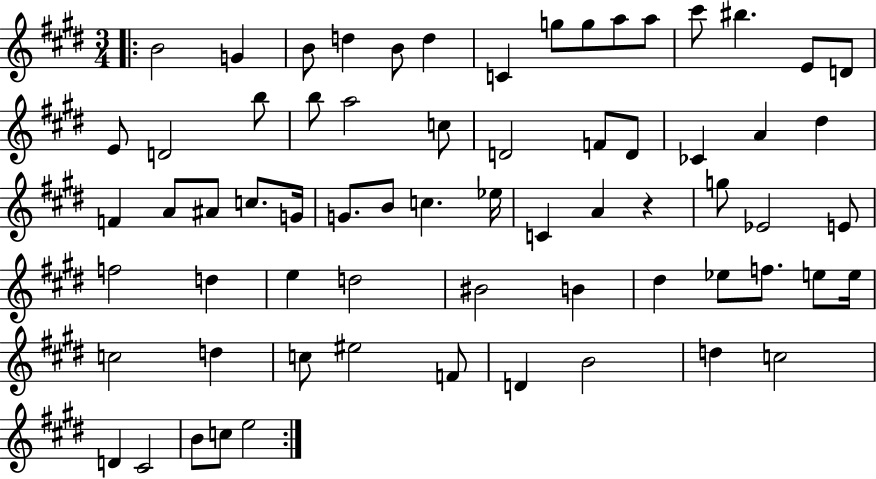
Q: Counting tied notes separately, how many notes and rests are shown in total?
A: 67